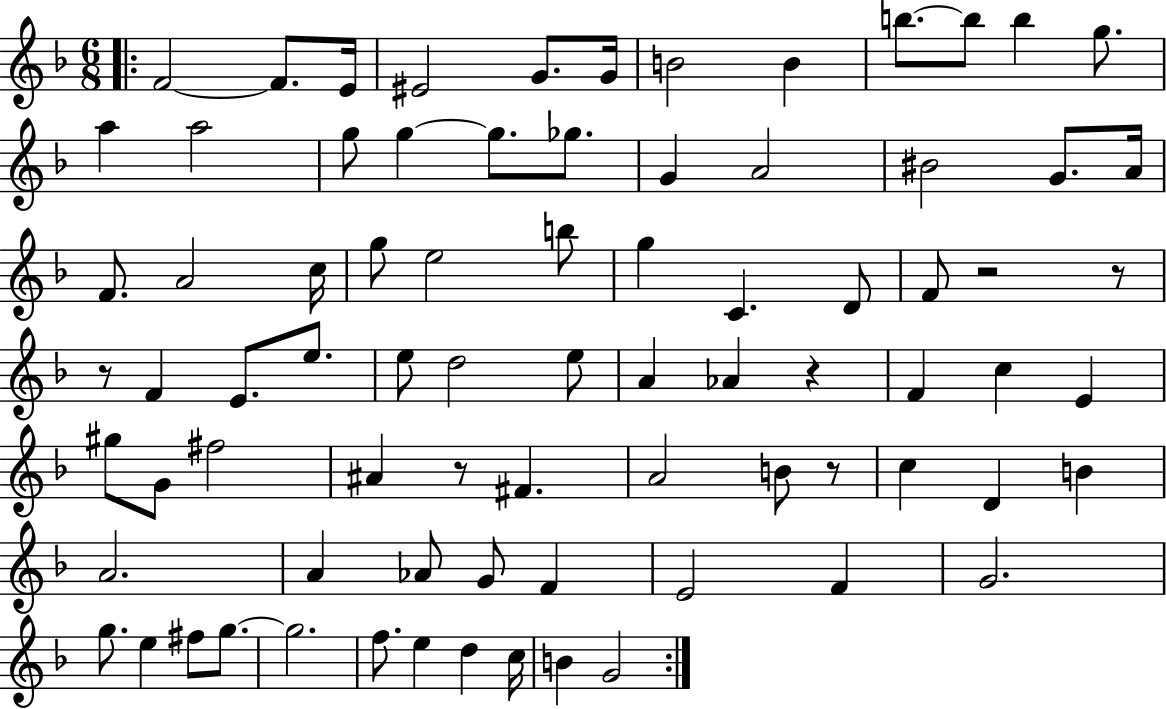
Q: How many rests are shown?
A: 6